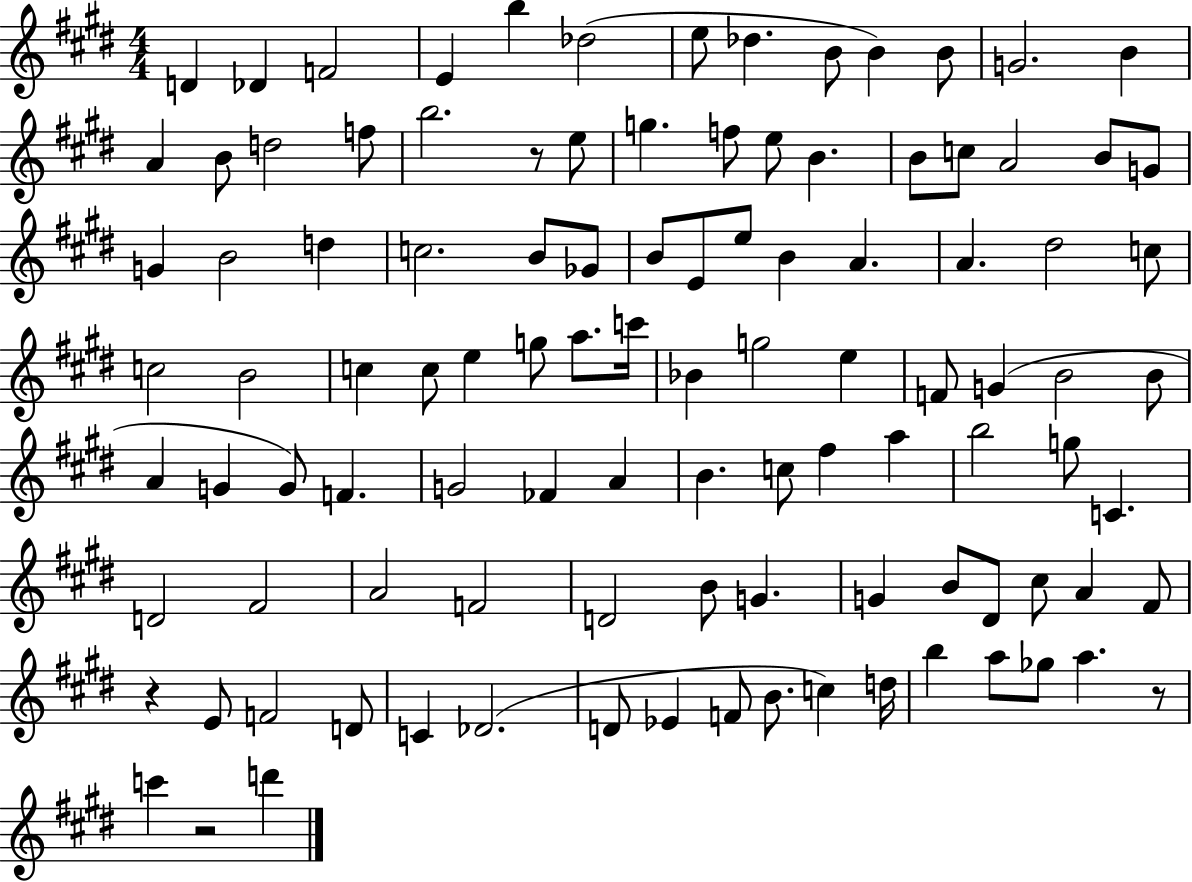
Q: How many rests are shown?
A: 4